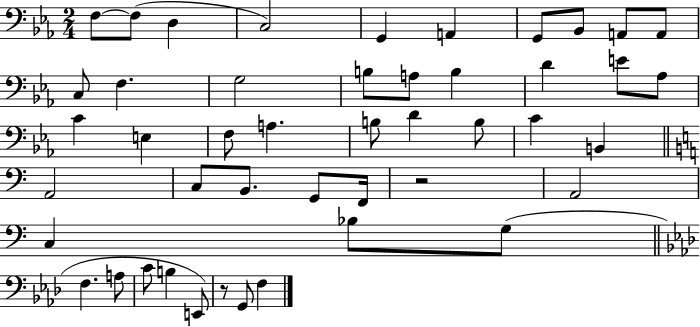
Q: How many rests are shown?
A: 2